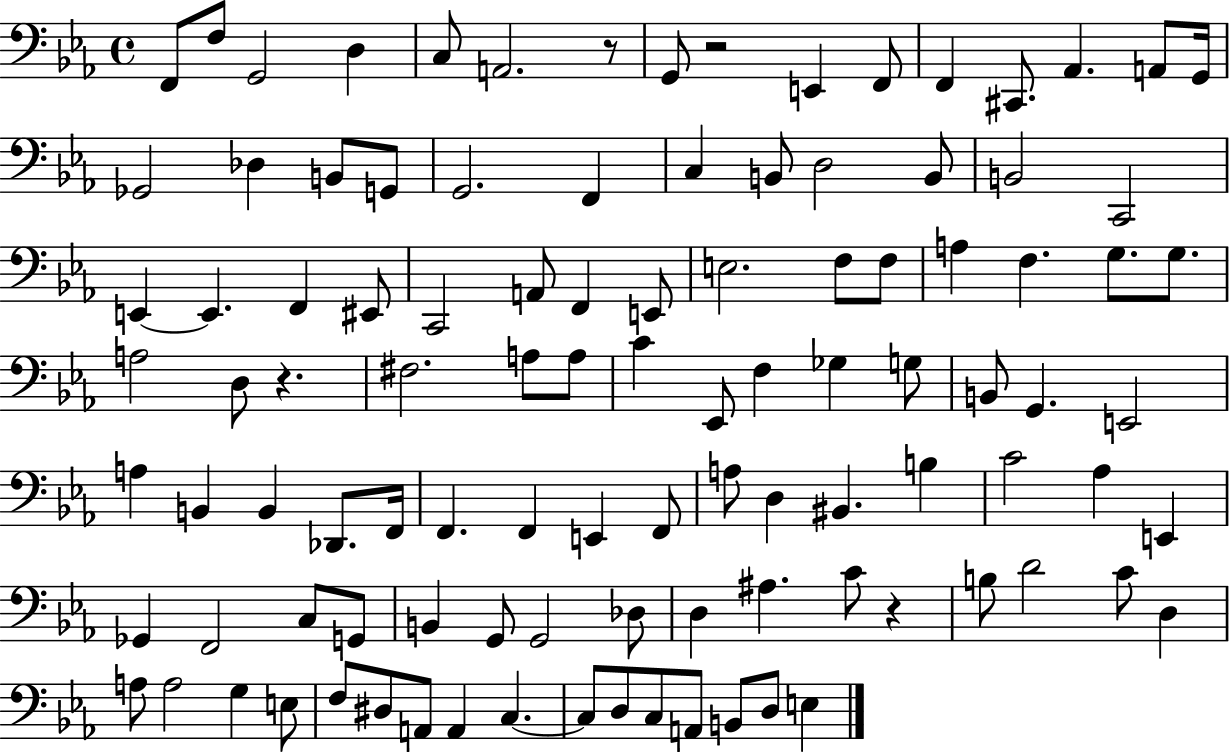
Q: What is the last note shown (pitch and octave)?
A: E3